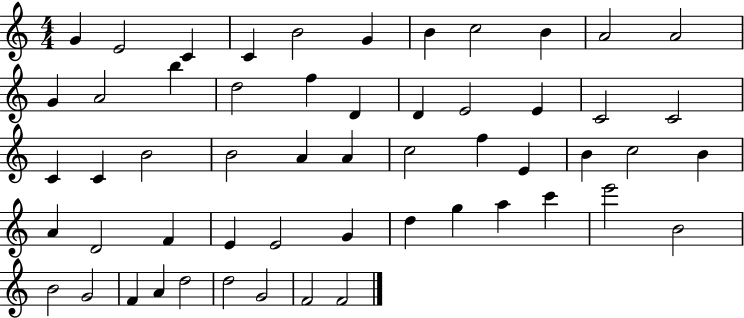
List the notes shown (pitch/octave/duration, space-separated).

G4/q E4/h C4/q C4/q B4/h G4/q B4/q C5/h B4/q A4/h A4/h G4/q A4/h B5/q D5/h F5/q D4/q D4/q E4/h E4/q C4/h C4/h C4/q C4/q B4/h B4/h A4/q A4/q C5/h F5/q E4/q B4/q C5/h B4/q A4/q D4/h F4/q E4/q E4/h G4/q D5/q G5/q A5/q C6/q E6/h B4/h B4/h G4/h F4/q A4/q D5/h D5/h G4/h F4/h F4/h